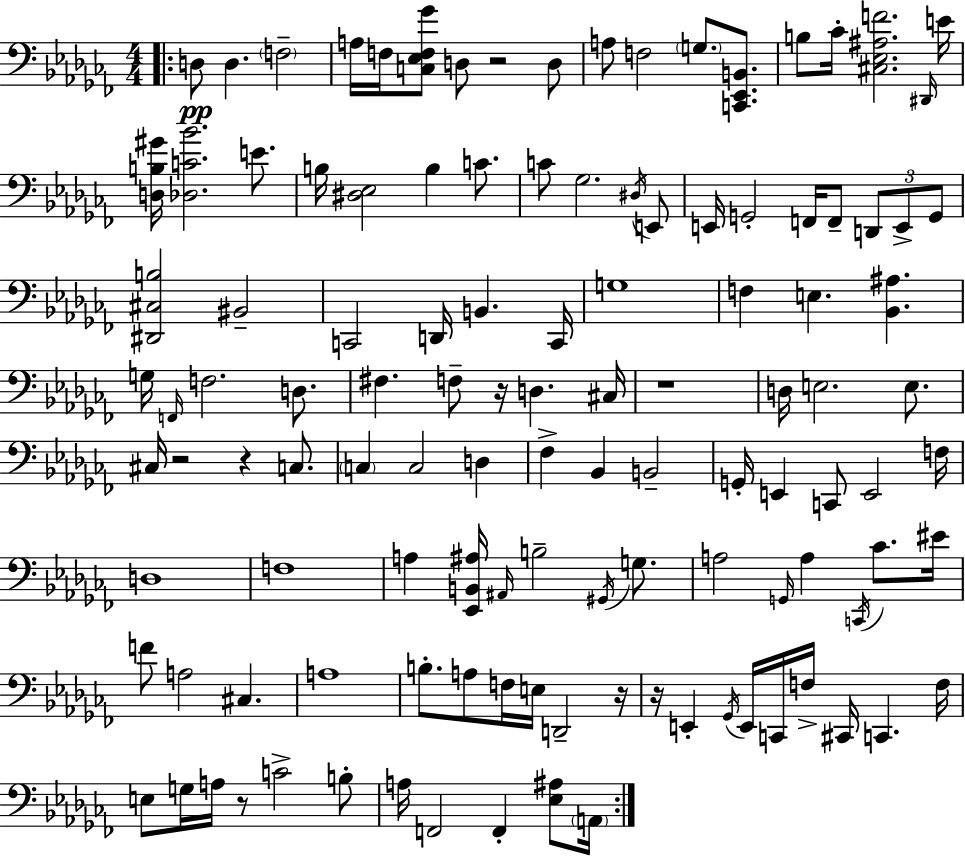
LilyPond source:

{
  \clef bass
  \numericTimeSignature
  \time 4/4
  \key aes \minor
  \repeat volta 2 { \bar ".|:" d8\pp d4. \parenthesize f2-- | a16 f16 <c ees f ges'>8 d8 r2 d8 | a8 f2 \parenthesize g8. <c, ees, b,>8. | b8 ces'16-. <cis ees ais f'>2. \grace { dis,16 } e'16 | \break <d b gis'>16 <des c' bes'>2. e'8. | b16 <dis ees>2 b4 c'8. | c'8 ges2. \acciaccatura { dis16 } e,8 | e,16 g,2-. f,16 f,8-- \tuplet 3/2 { d,8 e,8-> g,8 } | \break <dis, cis b>2 bis,2-- | c,2 d,16 b,4. c,16 | g1 | f4 e4. <bes, ais>4. | \break g16 \grace { f,16 } f2. d8. | fis4. f8-- r16 d4. cis16 | r1 | d16 e2. e8. | \break cis16 r2 r4 c8. | \parenthesize c4 c2 d4 | fes4-> bes,4 b,2-- | g,16-. e,4 c,8 e,2 f16 | \break d1 | f1 | a4 <ees, b, ais>16 \grace { ais,16 } b2-- \acciaccatura { gis,16 } g8. | a2 \grace { g,16 } a4 \acciaccatura { c,16 } ces'8. eis'16 | \break f'8 a2 cis4. | a1 | b8.-. a8 f16 e16 d,2-- r16 | r16 e,4-. \acciaccatura { ges,16 } e,16 c,16 f16-> cis,16 c,4. f16 | \break e8 g16 a16 r8 c'2-> b8-. | a16 f,2 f,4-. <ees ais>8 \parenthesize a,16 | }
}